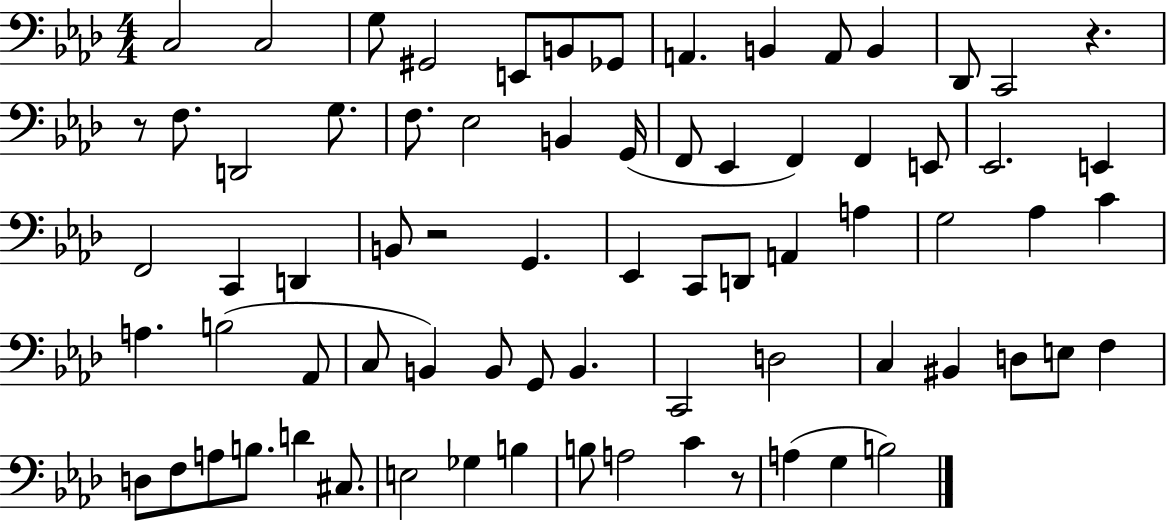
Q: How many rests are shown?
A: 4